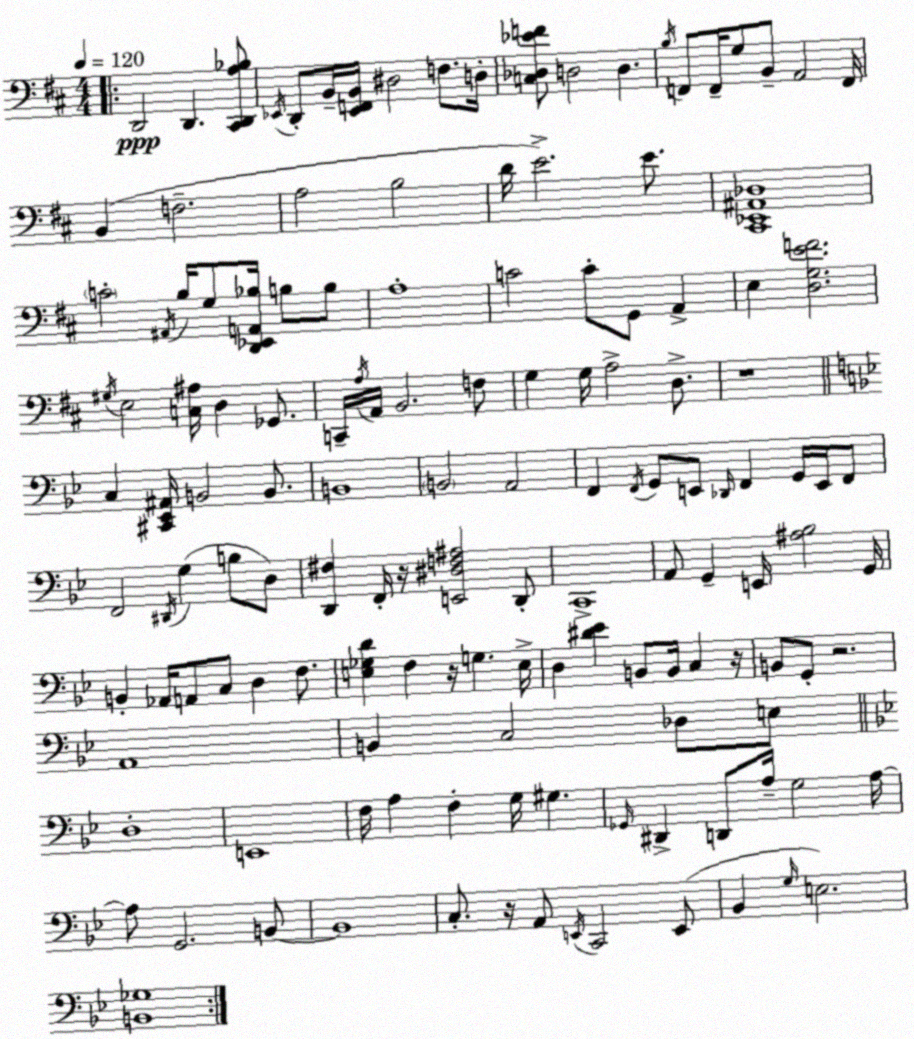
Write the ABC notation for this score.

X:1
T:
M:4/4
L:1/8
Q:1/4=120
K:D clef=bass
|: !ppp!D,,4 D,,3 [C,,D,,A,_B,] | {/_E,,/2} .D,, !tenuto!B,,/2 [_E,,=F,,B,,]/2 ^D,4 =F,3/2 .=D,/2 | [=C,_D,_E=F] =D,4 =D,3 | {/B,/2} =F,, !tenuto!=F,,/2 G, !tenuto!B,, A,,4 =F,,/2 |
(B,,2 !tenuto!=F,6 | A,4 B,4 | D/2 !accent!E6) E3/2 | [C,,_E,,^A,,_D,]8 |
.=C4 {/^A,,/2} B,/2 G, [D,,_E,,=A,,_B,]/2 =B, =B, | .A,8 | =C4 .=C G,, !accent!A,,2 | E,2 [D,G,E=F]6 |
{/^G,/2} E,4 [=C,^A,]/2 D,2 _G,,3/2 | !tenuto!=C,,/2 {/A,/2} A,,/2 B,,6 =F, | G,2 G,/2 !accent!A,4 !accent!D,3/2 | z8 ||
K:Bb clef=bass
C,2 [^C,,E,,^A,,]/2 =B,,4 =B,,3/2 | =B,,8 | =B,,4 A,,4 | F,,2 {/F,,/2} G,, =E,, {_D,,/2} F,,2 G,,/2 =E,,/2 F,, |
F,,4 {/^D,,/2} (G,2 =B, =D,) | [D,,^F,]2 .=F,,/2 z/2 [=E,,^D,=F,^A,]4 .=D,, | !accent!C,,8 | A,, !tenuto!G,,2 =E,,/2 [^A,B,]4 G,,/2 |
.=B,,2 _A,,/2 =A,, C, D,2 F,3/2 | [=E,_G,D]2 F,2 z/2 =G,3 !accent!=E,/2 | D,2 [^DE]2 =B,, =B,,/2 C,2 z/2 | =B,, .G,, z6 |
A,,8 | =B,,2 C,4 _D, =E, ||
K:Bb clef=bass
.D,8 | =E,,8 | F,/2 A,2 .F,2 G,/2 ^G,3 | {_G,,/2} !accent!^D,,2 =D,, !tenuto!A,/2 =G,4 A,/2- |
A, G,,6 =B,,- | =B,,8 | .C,3/2 z/2 A,, {/=E,,/2} C,,4 (=E,, | B,,2 {G,/2} =E,6) |
[=B,,_G,]8 :|